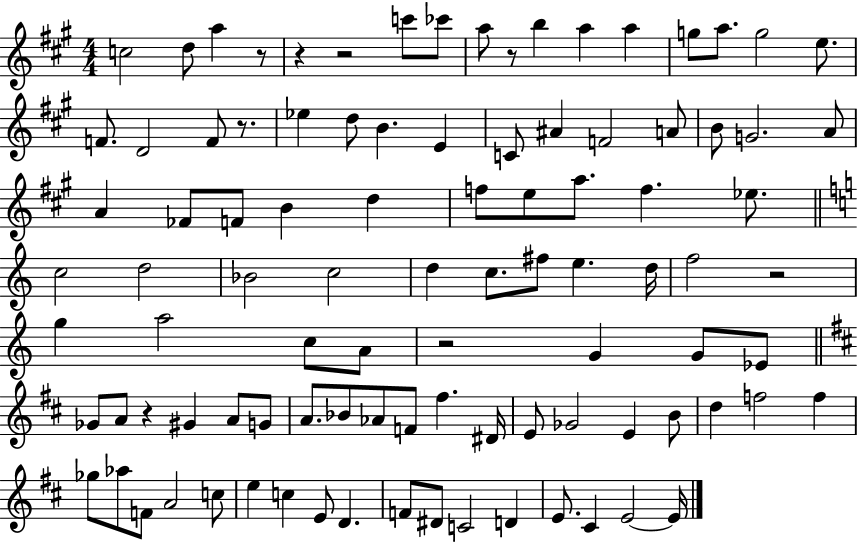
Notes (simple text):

C5/h D5/e A5/q R/e R/q R/h C6/e Cb6/e A5/e R/e B5/q A5/q A5/q G5/e A5/e. G5/h E5/e. F4/e. D4/h F4/e R/e. Eb5/q D5/e B4/q. E4/q C4/e A#4/q F4/h A4/e B4/e G4/h. A4/e A4/q Fb4/e F4/e B4/q D5/q F5/e E5/e A5/e. F5/q. Eb5/e. C5/h D5/h Bb4/h C5/h D5/q C5/e. F#5/e E5/q. D5/s F5/h R/h G5/q A5/h C5/e A4/e R/h G4/q G4/e Eb4/e Gb4/e A4/e R/q G#4/q A4/e G4/e A4/e. Bb4/e Ab4/e F4/e F#5/q. D#4/s E4/e Gb4/h E4/q B4/e D5/q F5/h F5/q Gb5/e Ab5/e F4/e A4/h C5/e E5/q C5/q E4/e D4/q. F4/e D#4/e C4/h D4/q E4/e. C#4/q E4/h E4/s